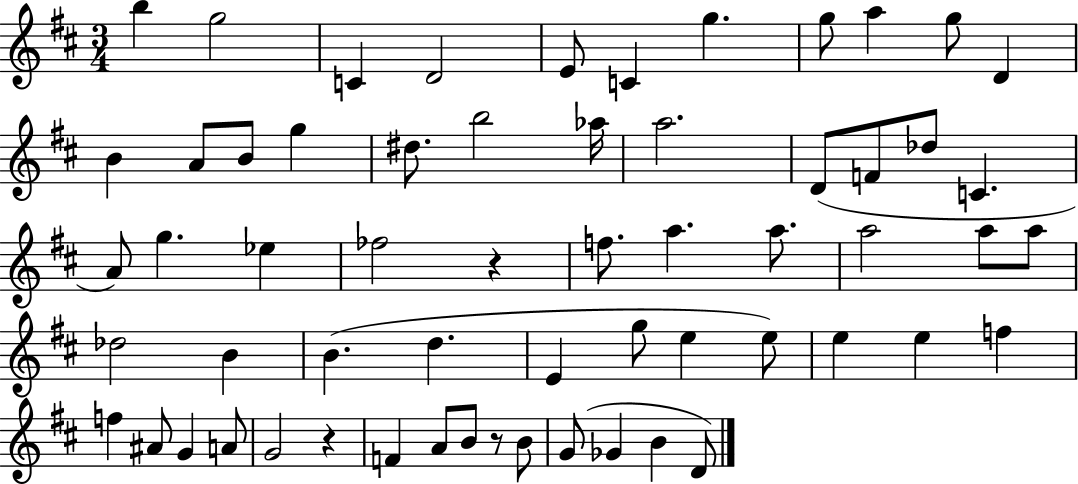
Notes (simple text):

B5/q G5/h C4/q D4/h E4/e C4/q G5/q. G5/e A5/q G5/e D4/q B4/q A4/e B4/e G5/q D#5/e. B5/h Ab5/s A5/h. D4/e F4/e Db5/e C4/q. A4/e G5/q. Eb5/q Fb5/h R/q F5/e. A5/q. A5/e. A5/h A5/e A5/e Db5/h B4/q B4/q. D5/q. E4/q G5/e E5/q E5/e E5/q E5/q F5/q F5/q A#4/e G4/q A4/e G4/h R/q F4/q A4/e B4/e R/e B4/e G4/e Gb4/q B4/q D4/e